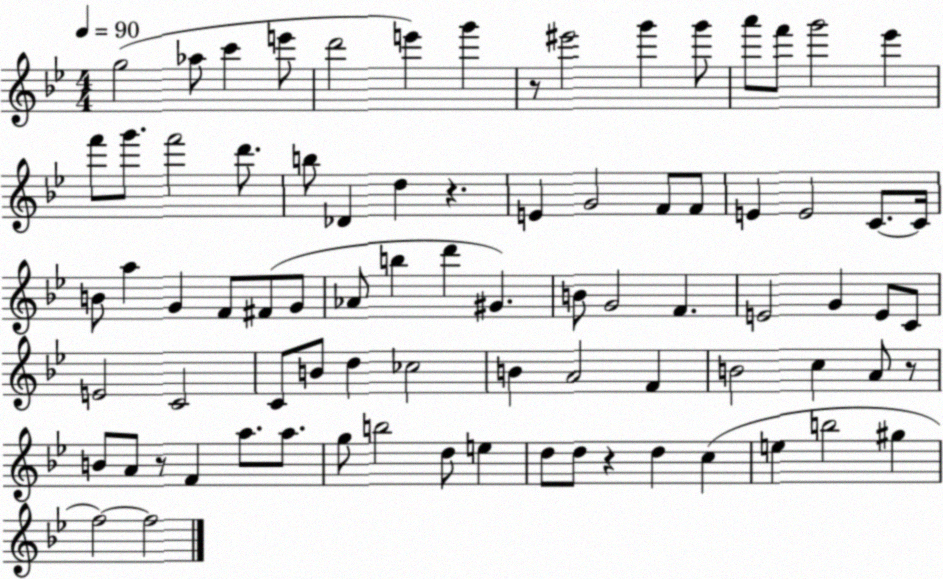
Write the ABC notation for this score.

X:1
T:
M:4/4
L:1/8
Q:1/4=90
K:Bb
(g4 _a c'2 =e' | d'4 =e'2) g'2 | z ^e'4 g'2 g' | a' f' g'4 e'2 |
f' g'3/2 f'4 d'3/2 | =b _D2 =d2 z3 | =E2 G4 F F | =E2 =E4 C3/2- C/2 |
=B a2 G2 F (^F G | _A =b2 d'2 ^G3) | =B G4 F3 | =E4 G2 =E C |
=E4 C4 | C =B d2 _c4 | =B2 A4 F2 | =B4 c2 A z |
=B A z F2 a3/2 a3/2 | g =b4 d =e2 | d d z2 d2 (c2 | =e2 =b4 ^g2 |
f4-) f4 |]